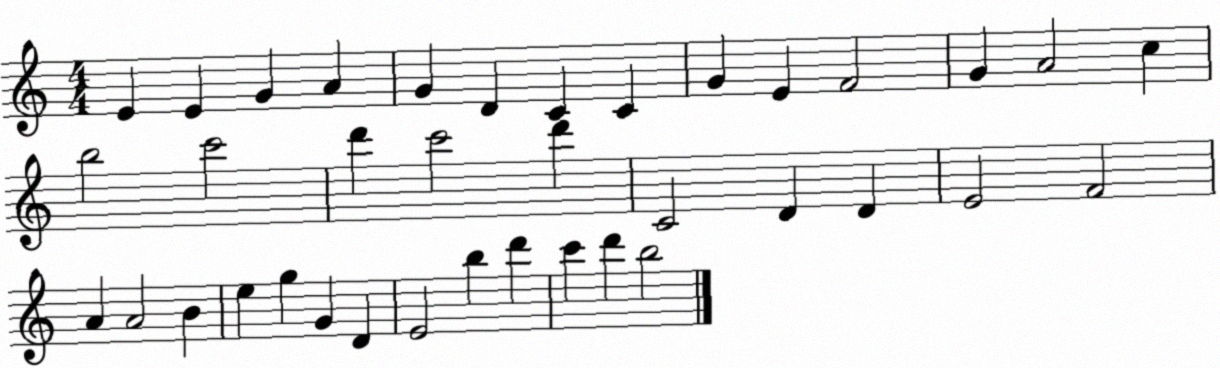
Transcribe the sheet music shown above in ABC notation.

X:1
T:
M:4/4
L:1/8
K:C
E2 E2 G2 A2 | G2 D2 C2 C2 | G2 E2 F4 | G2 A4 c2 |
b4 c'4 | d'2 c'4 d'2 | C4 D2 D2 | E4 F4 |
A2 A4 B2 | e2 g2 G2 D2 | E4 b2 d'2 | c'2 d'2 b4 |]